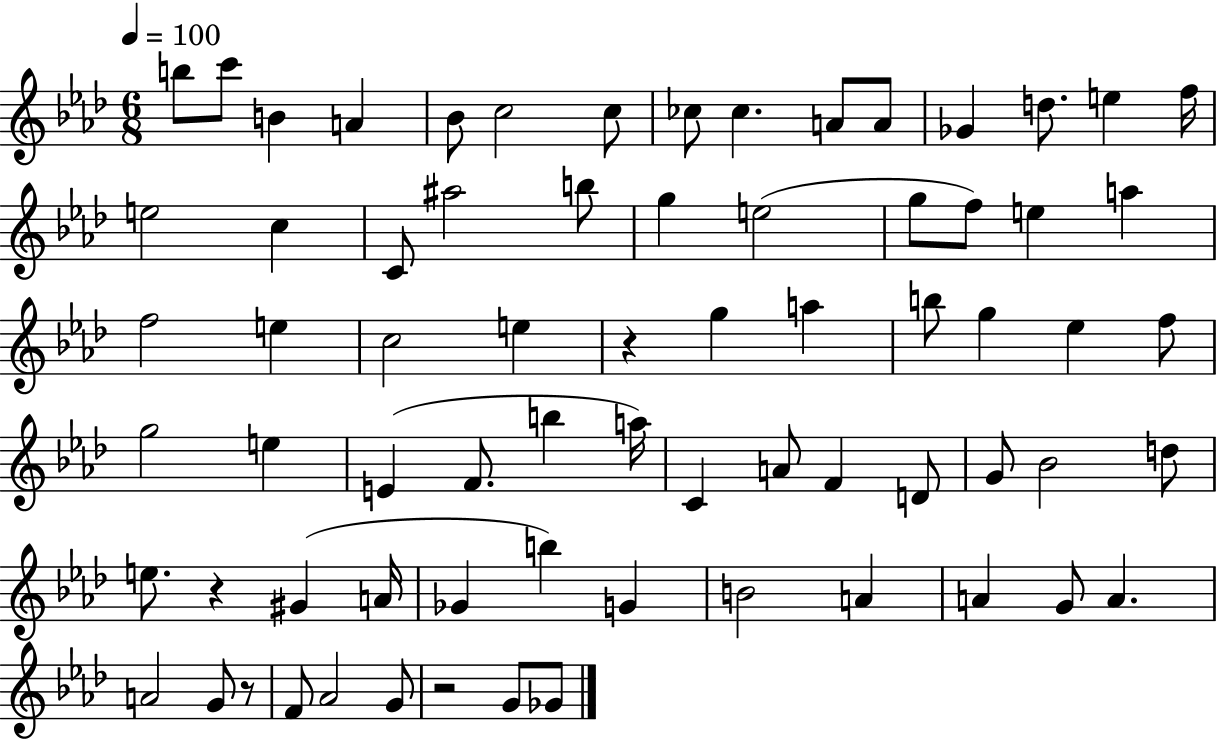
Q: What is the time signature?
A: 6/8